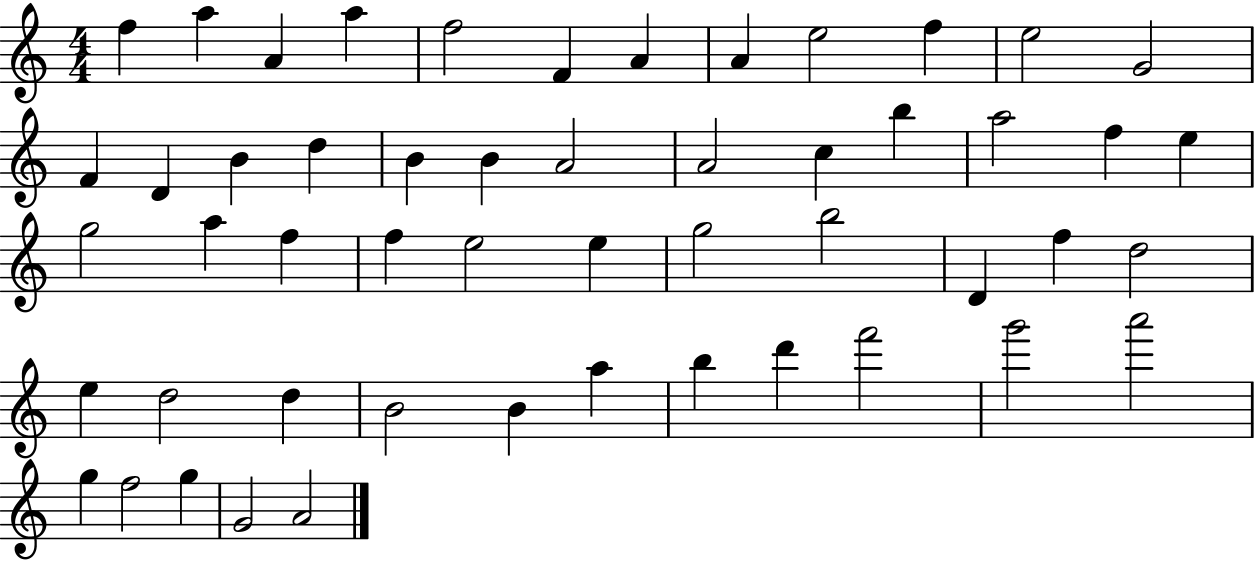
F5/q A5/q A4/q A5/q F5/h F4/q A4/q A4/q E5/h F5/q E5/h G4/h F4/q D4/q B4/q D5/q B4/q B4/q A4/h A4/h C5/q B5/q A5/h F5/q E5/q G5/h A5/q F5/q F5/q E5/h E5/q G5/h B5/h D4/q F5/q D5/h E5/q D5/h D5/q B4/h B4/q A5/q B5/q D6/q F6/h G6/h A6/h G5/q F5/h G5/q G4/h A4/h